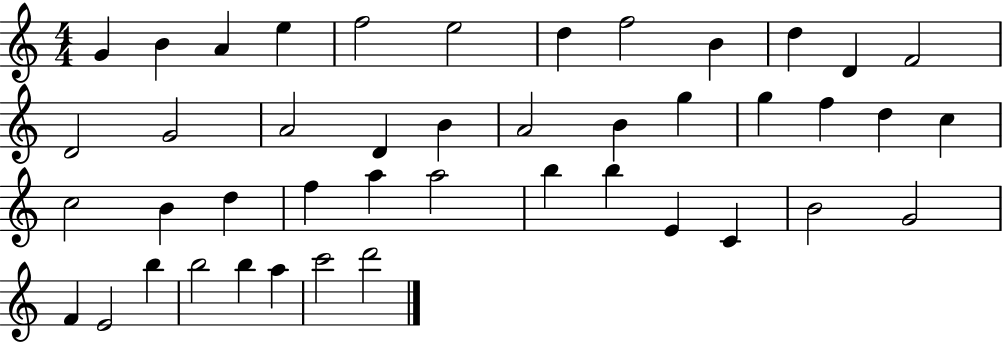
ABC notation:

X:1
T:
M:4/4
L:1/8
K:C
G2 B2 A2 e2 | f4 e4 | d2 f4 B2 | d2 D2 F4 |
D4 G4 | A4 D2 B2 | A4 B2 g2 | g2 f2 d2 c2 |
c4 B2 d2 | f2 a2 a4 | b2 b2 E2 C2 | B4 G4 |
F2 E4 b2 | b4 b2 a2 | c'4 d'4 |]